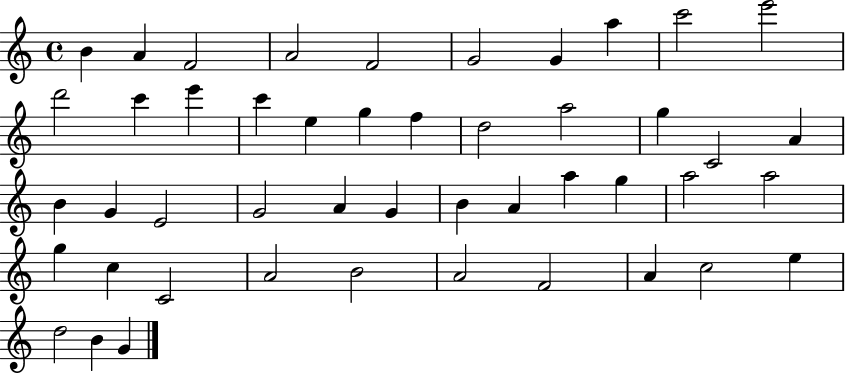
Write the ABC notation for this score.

X:1
T:
M:C
L:1/8
K:C
B2 A2 F4 | A4 F4 | G4 G2 a2 | c'4 e'4 |
d'4 c'2 e'2 | c'2 e2 g2 f2 | d4 a4 | g2 C4 A2 |
B2 G2 E4 | G4 A2 G2 | B2 A2 a2 g2 | a4 a4 |
g2 c2 C4 | A4 B4 | A4 F4 | A2 c4 e2 |
d4 B2 G2 |]